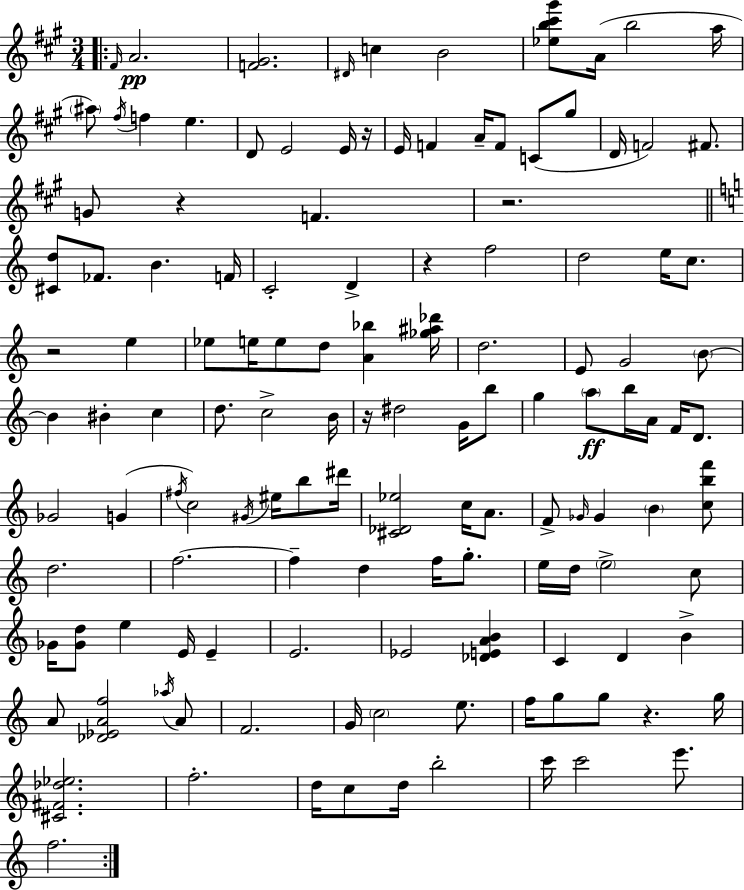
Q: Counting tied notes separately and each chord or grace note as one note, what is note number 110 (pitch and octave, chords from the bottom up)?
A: F5